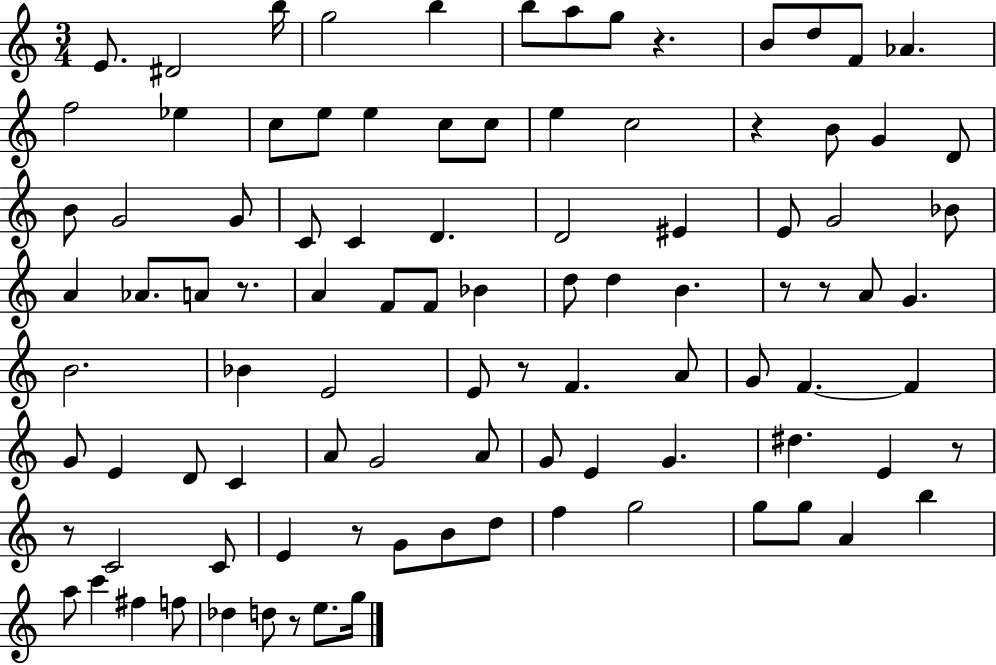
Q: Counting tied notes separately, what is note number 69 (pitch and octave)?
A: C4